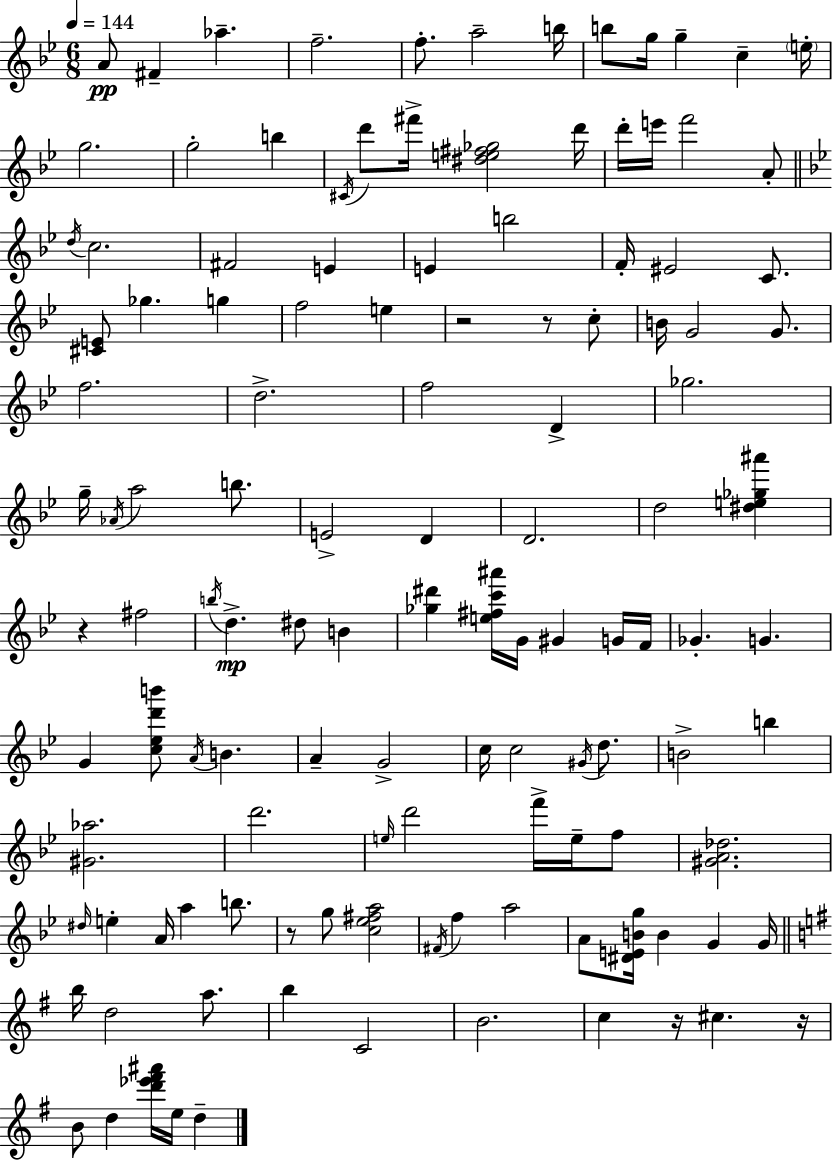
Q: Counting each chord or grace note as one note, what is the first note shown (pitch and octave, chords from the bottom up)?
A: A4